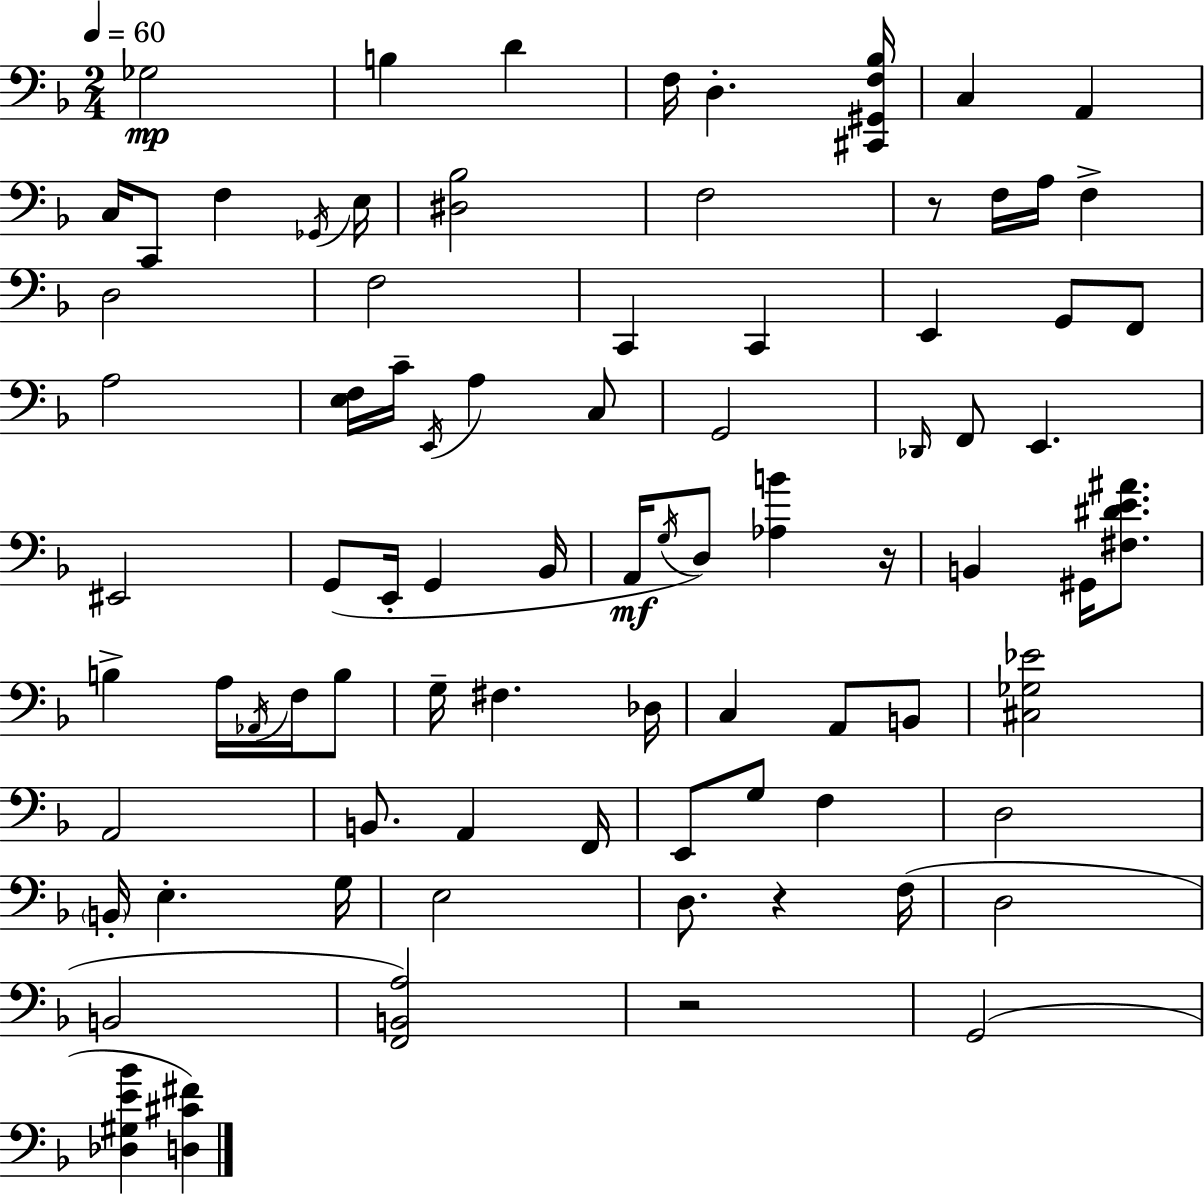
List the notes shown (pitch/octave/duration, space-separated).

Gb3/h B3/q D4/q F3/s D3/q. [C#2,G#2,F3,Bb3]/s C3/q A2/q C3/s C2/e F3/q {Gb2/s} E3/s [D#3,Bb3]/h F3/h R/e F3/s A3/s F3/q D3/h F3/h C2/q C2/q E2/q G2/e F2/e A3/h [E3,F3]/s C4/s {E2/s} A3/q C3/e G2/h {Db2/s} F2/e E2/q. E#2/h G2/e E2/s G2/q Bb2/s A2/s {G3/s} D3/e [Ab3,B4]/q R/s B2/q G#2/s [F#3,D#4,E4,A#4]/e. B3/q A3/s {Ab2/s} F3/s B3/e G3/s F#3/q. Db3/s C3/q A2/e B2/e [C#3,Gb3,Eb4]/h A2/h B2/e. A2/q F2/s E2/e G3/e F3/q D3/h B2/s E3/q. G3/s E3/h D3/e. R/q F3/s D3/h B2/h [F2,B2,A3]/h R/h G2/h [Db3,G#3,E4,Bb4]/q [D3,C#4,F#4]/q